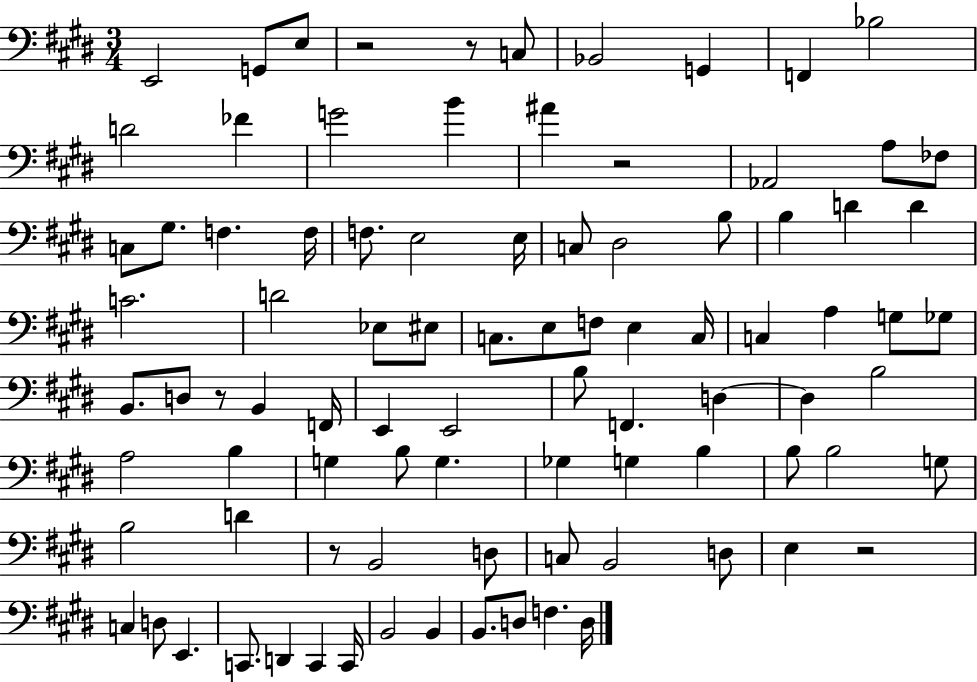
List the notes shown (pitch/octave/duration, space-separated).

E2/h G2/e E3/e R/h R/e C3/e Bb2/h G2/q F2/q Bb3/h D4/h Fb4/q G4/h B4/q A#4/q R/h Ab2/h A3/e Fb3/e C3/e G#3/e. F3/q. F3/s F3/e. E3/h E3/s C3/e D#3/h B3/e B3/q D4/q D4/q C4/h. D4/h Eb3/e E#3/e C3/e. E3/e F3/e E3/q C3/s C3/q A3/q G3/e Gb3/e B2/e. D3/e R/e B2/q F2/s E2/q E2/h B3/e F2/q. D3/q D3/q B3/h A3/h B3/q G3/q B3/e G3/q. Gb3/q G3/q B3/q B3/e B3/h G3/e B3/h D4/q R/e B2/h D3/e C3/e B2/h D3/e E3/q R/h C3/q D3/e E2/q. C2/e. D2/q C2/q C2/s B2/h B2/q B2/e. D3/e F3/q. D3/s